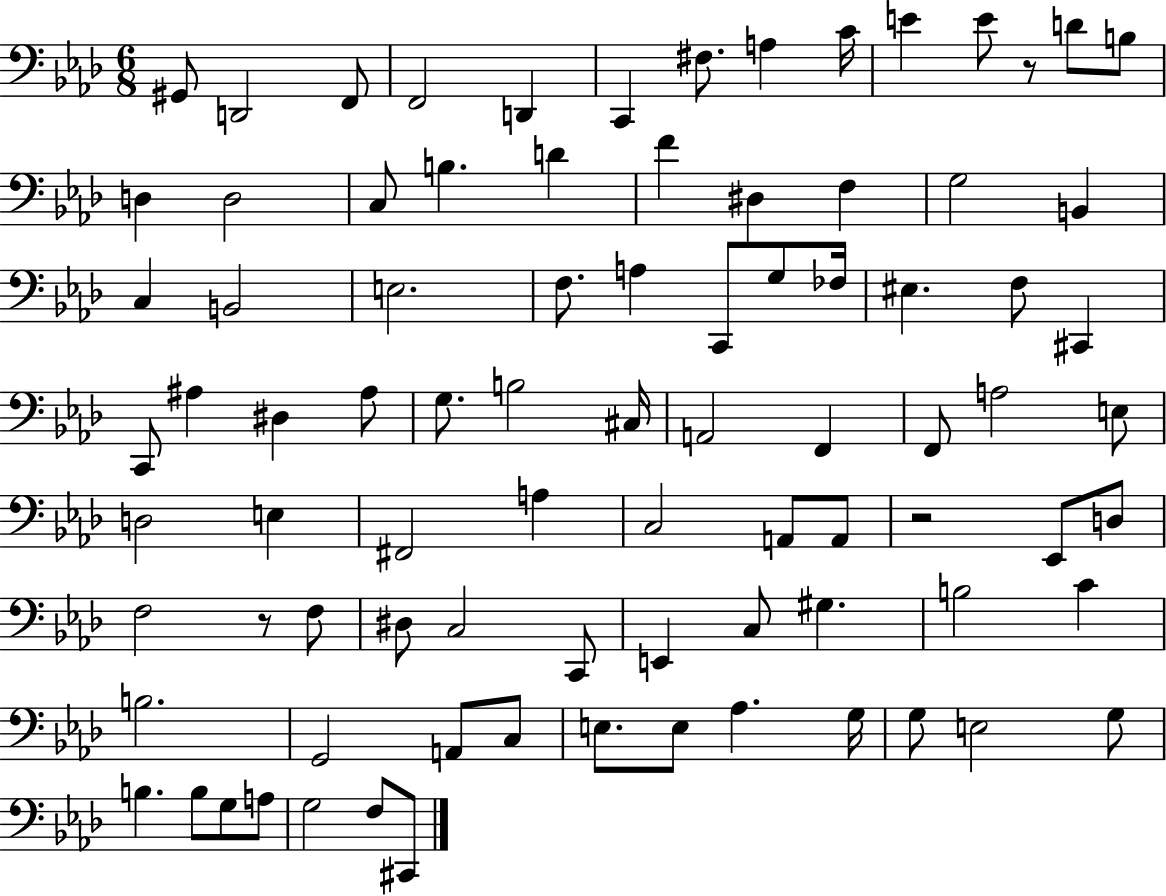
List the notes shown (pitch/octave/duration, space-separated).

G#2/e D2/h F2/e F2/h D2/q C2/q F#3/e. A3/q C4/s E4/q E4/e R/e D4/e B3/e D3/q D3/h C3/e B3/q. D4/q F4/q D#3/q F3/q G3/h B2/q C3/q B2/h E3/h. F3/e. A3/q C2/e G3/e Fb3/s E#3/q. F3/e C#2/q C2/e A#3/q D#3/q A#3/e G3/e. B3/h C#3/s A2/h F2/q F2/e A3/h E3/e D3/h E3/q F#2/h A3/q C3/h A2/e A2/e R/h Eb2/e D3/e F3/h R/e F3/e D#3/e C3/h C2/e E2/q C3/e G#3/q. B3/h C4/q B3/h. G2/h A2/e C3/e E3/e. E3/e Ab3/q. G3/s G3/e E3/h G3/e B3/q. B3/e G3/e A3/e G3/h F3/e C#2/e